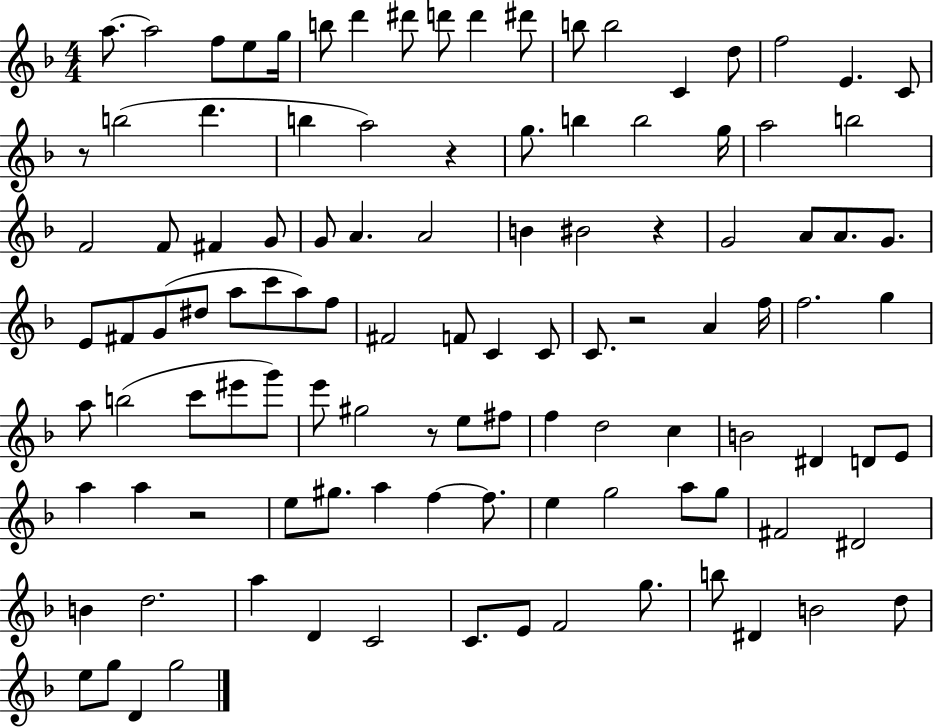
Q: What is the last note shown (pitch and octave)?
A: G5